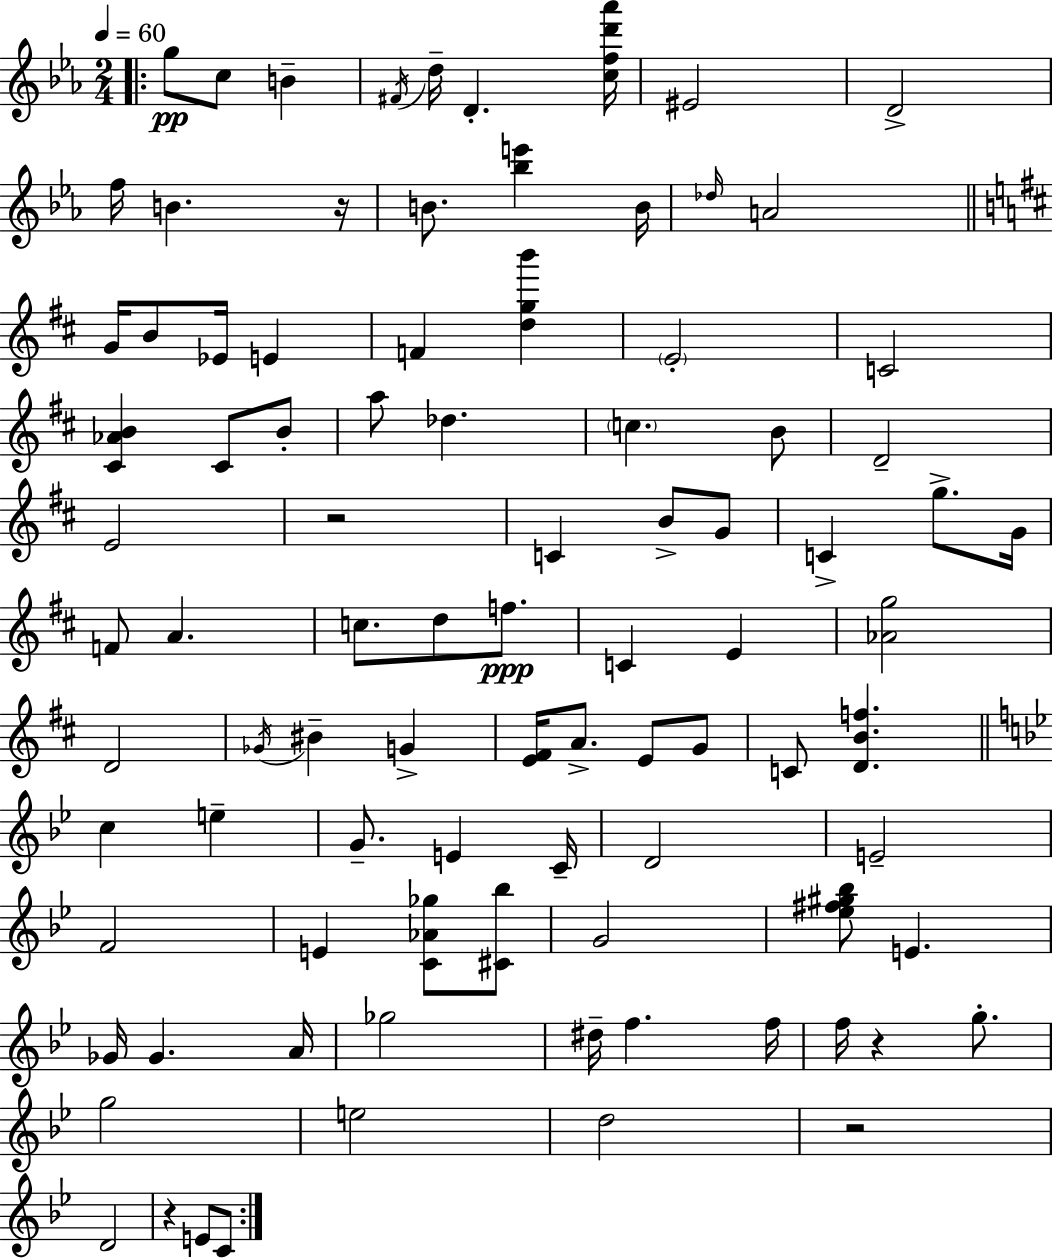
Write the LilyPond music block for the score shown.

{
  \clef treble
  \numericTimeSignature
  \time 2/4
  \key ees \major
  \tempo 4 = 60
  \repeat volta 2 { \bar ".|:" g''8\pp c''8 b'4-- | \acciaccatura { fis'16 } d''16-- d'4.-. <c'' f'' d''' aes'''>16 | eis'2 | d'2-> | \break f''16 b'4. r16 | b'8. <bes'' e'''>4 b'16 | \grace { des''16 } a'2 | \bar "||" \break \key b \minor g'16 b'8 ees'16 e'4 | f'4 <d'' g'' b'''>4 | \parenthesize e'2-. | c'2 | \break <cis' aes' b'>4 cis'8 b'8-. | a''8 des''4. | \parenthesize c''4. b'8 | d'2-- | \break e'2 | r2 | c'4 b'8-> g'8 | c'4-> g''8.-> g'16 | \break f'8 a'4. | c''8. d''8 f''8.\ppp | c'4 e'4 | <aes' g''>2 | \break d'2 | \acciaccatura { ges'16 } bis'4-- g'4-> | <e' fis'>16 a'8.-> e'8 g'8 | c'8 <d' b' f''>4. | \break \bar "||" \break \key bes \major c''4 e''4-- | g'8.-- e'4 c'16-- | d'2 | e'2-- | \break f'2 | e'4 <c' aes' ges''>8 <cis' bes''>8 | g'2 | <ees'' fis'' gis'' bes''>8 e'4. | \break ges'16 ges'4. a'16 | ges''2 | dis''16-- f''4. f''16 | f''16 r4 g''8.-. | \break g''2 | e''2 | d''2 | r2 | \break d'2 | r4 e'8 c'8 | }
}